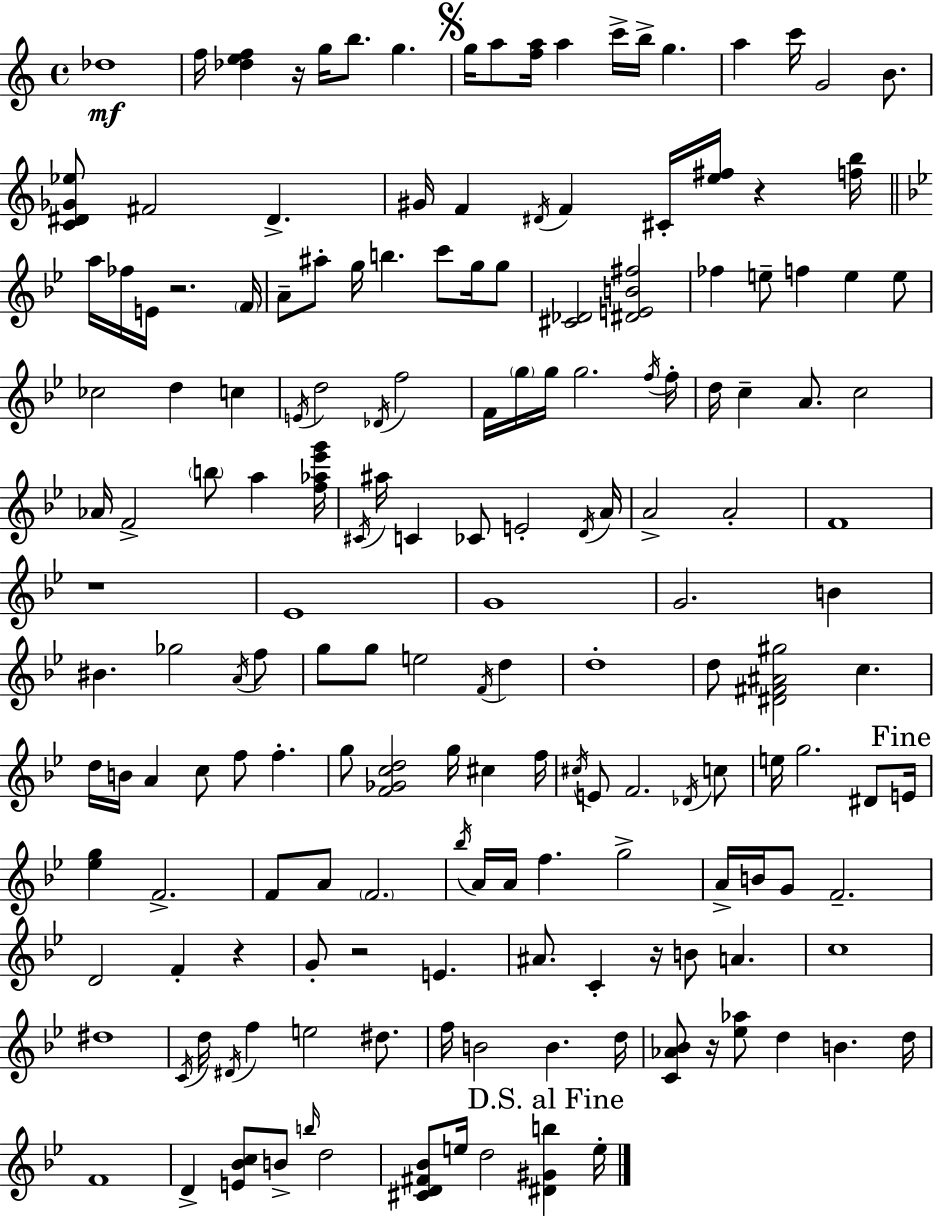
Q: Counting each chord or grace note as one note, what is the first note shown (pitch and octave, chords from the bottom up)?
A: Db5